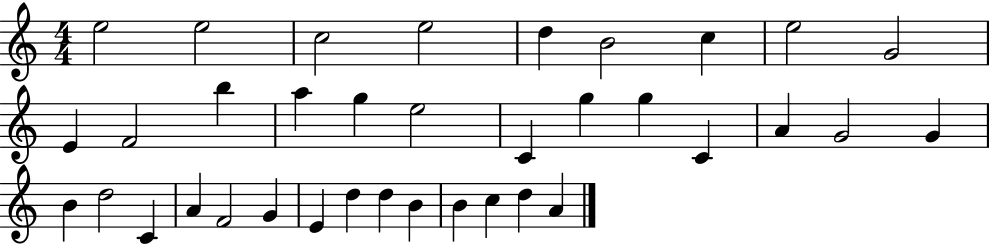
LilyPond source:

{
  \clef treble
  \numericTimeSignature
  \time 4/4
  \key c \major
  e''2 e''2 | c''2 e''2 | d''4 b'2 c''4 | e''2 g'2 | \break e'4 f'2 b''4 | a''4 g''4 e''2 | c'4 g''4 g''4 c'4 | a'4 g'2 g'4 | \break b'4 d''2 c'4 | a'4 f'2 g'4 | e'4 d''4 d''4 b'4 | b'4 c''4 d''4 a'4 | \break \bar "|."
}